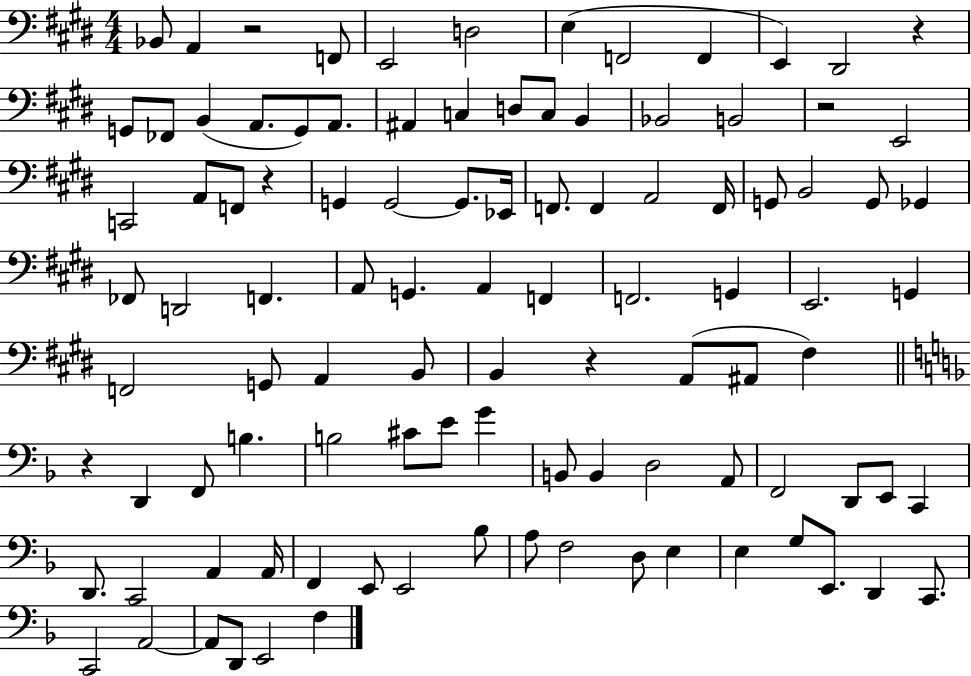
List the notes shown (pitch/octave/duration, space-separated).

Bb2/e A2/q R/h F2/e E2/h D3/h E3/q F2/h F2/q E2/q D#2/h R/q G2/e Fb2/e B2/q A2/e. G2/e A2/e. A#2/q C3/q D3/e C3/e B2/q Bb2/h B2/h R/h E2/h C2/h A2/e F2/e R/q G2/q G2/h G2/e. Eb2/s F2/e. F2/q A2/h F2/s G2/e B2/h G2/e Gb2/q Fb2/e D2/h F2/q. A2/e G2/q. A2/q F2/q F2/h. G2/q E2/h. G2/q F2/h G2/e A2/q B2/e B2/q R/q A2/e A#2/e F#3/q R/q D2/q F2/e B3/q. B3/h C#4/e E4/e G4/q B2/e B2/q D3/h A2/e F2/h D2/e E2/e C2/q D2/e. C2/h A2/q A2/s F2/q E2/e E2/h Bb3/e A3/e F3/h D3/e E3/q E3/q G3/e E2/e. D2/q C2/e. C2/h A2/h A2/e D2/e E2/h F3/q